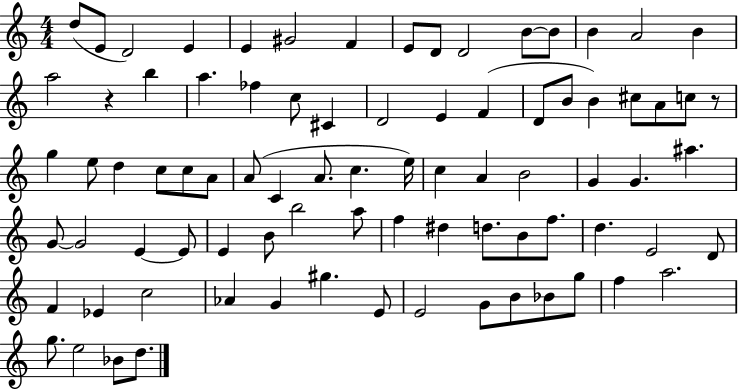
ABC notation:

X:1
T:
M:4/4
L:1/8
K:C
(d E D4) E2 | E2 ^G4 F2 | E D D4 B- B | B2 A4 B2 |
a4 z2 b2 | a3 _f2 c ^C2 | D4 E2 (F2 | D B B2) ^c A =c z |
g2 e d2 c c A | (A C2 A3/2 c3 e/2) | c2 A2 B4 | G2 G3 ^a3 |
G- G4 E2- E | E2 B b4 a | f2 ^d2 =d3/2 B f3/2 | d3 E4 D |
F2 _E2 c4 | _A2 G2 ^g3 E | E4 G B _B g | f2 a6 |
g3/2 e4 _B d3/2 |]